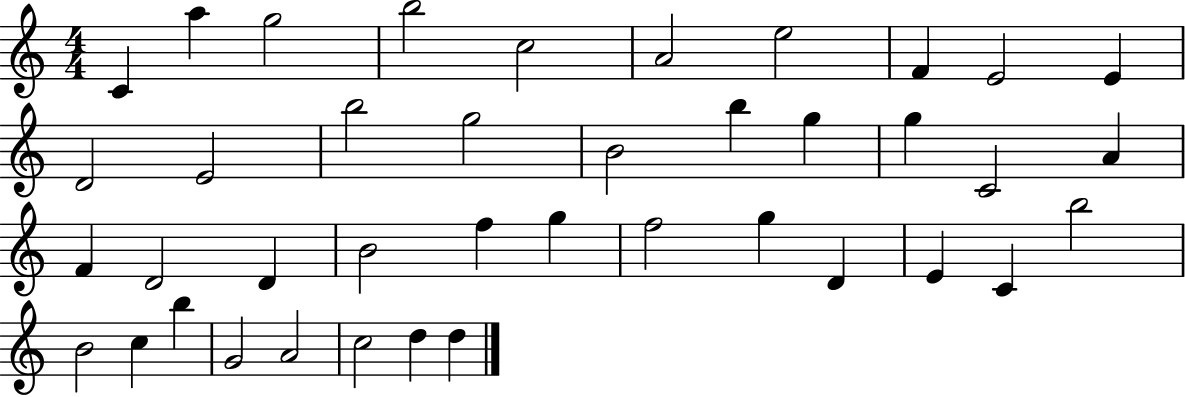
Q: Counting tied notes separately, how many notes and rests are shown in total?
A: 40